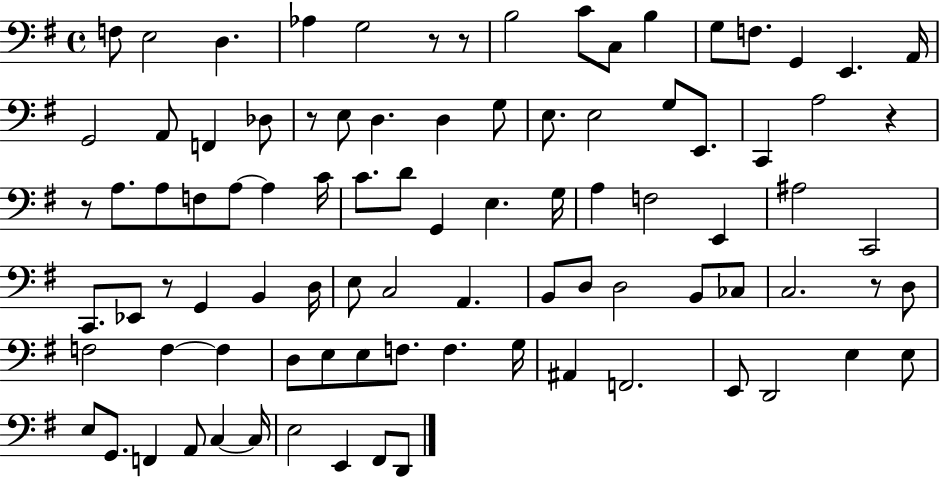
{
  \clef bass
  \time 4/4
  \defaultTimeSignature
  \key g \major
  f8 e2 d4. | aes4 g2 r8 r8 | b2 c'8 c8 b4 | g8 f8. g,4 e,4. a,16 | \break g,2 a,8 f,4 des8 | r8 e8 d4. d4 g8 | e8. e2 g8 e,8. | c,4 a2 r4 | \break r8 a8. a8 f8 a8~ a4 c'16 | c'8. d'8 g,4 e4. g16 | a4 f2 e,4 | ais2 c,2 | \break c,8. ees,8 r8 g,4 b,4 d16 | e8 c2 a,4. | b,8 d8 d2 b,8 ces8 | c2. r8 d8 | \break f2 f4~ f4 | d8 e8 e8 f8. f4. g16 | ais,4 f,2. | e,8 d,2 e4 e8 | \break e8 g,8. f,4 a,8 c4~ c16 | e2 e,4 fis,8 d,8 | \bar "|."
}